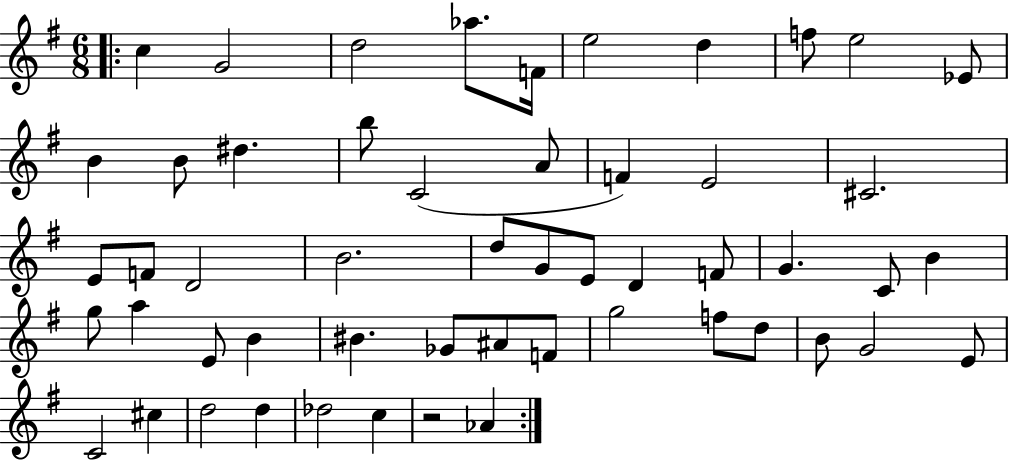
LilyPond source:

{
  \clef treble
  \numericTimeSignature
  \time 6/8
  \key g \major
  \repeat volta 2 { \bar ".|:" c''4 g'2 | d''2 aes''8. f'16 | e''2 d''4 | f''8 e''2 ees'8 | \break b'4 b'8 dis''4. | b''8 c'2( a'8 | f'4) e'2 | cis'2. | \break e'8 f'8 d'2 | b'2. | d''8 g'8 e'8 d'4 f'8 | g'4. c'8 b'4 | \break g''8 a''4 e'8 b'4 | bis'4. ges'8 ais'8 f'8 | g''2 f''8 d''8 | b'8 g'2 e'8 | \break c'2 cis''4 | d''2 d''4 | des''2 c''4 | r2 aes'4 | \break }
}